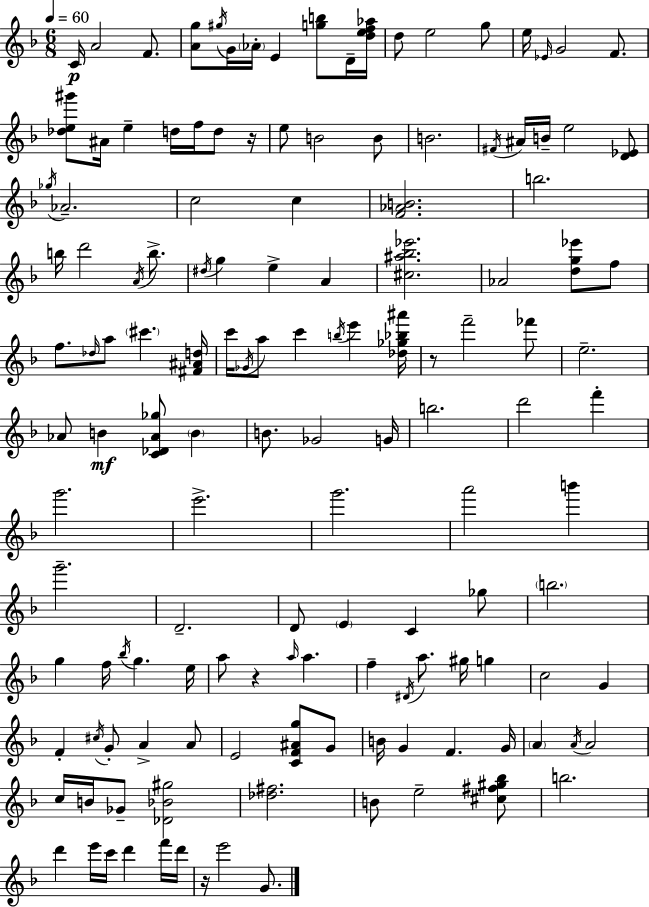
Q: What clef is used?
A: treble